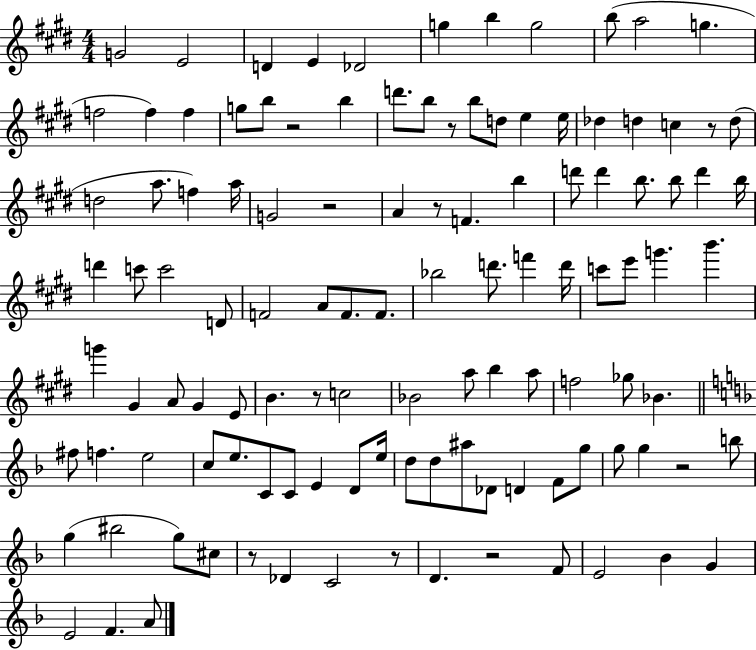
G4/h E4/h D4/q E4/q Db4/h G5/q B5/q G5/h B5/e A5/h G5/q. F5/h F5/q F5/q G5/e B5/e R/h B5/q D6/e. B5/e R/e B5/e D5/e E5/q E5/s Db5/q D5/q C5/q R/e D5/e D5/h A5/e. F5/q A5/s G4/h R/h A4/q R/e F4/q. B5/q D6/e D6/q B5/e. B5/e D6/q B5/s D6/q C6/e C6/h D4/e F4/h A4/e F4/e. F4/e. Bb5/h D6/e. F6/q D6/s C6/e E6/e G6/q. B6/q. G6/q G#4/q A4/e G#4/q E4/e B4/q. R/e C5/h Bb4/h A5/e B5/q A5/e F5/h Gb5/e Bb4/q. F#5/e F5/q. E5/h C5/e E5/e. C4/e C4/e E4/q D4/e E5/s D5/e D5/e A#5/e Db4/e D4/q F4/e G5/e G5/e G5/q R/h B5/e G5/q B#5/h G5/e C#5/e R/e Db4/q C4/h R/e D4/q. R/h F4/e E4/h Bb4/q G4/q E4/h F4/q. A4/e